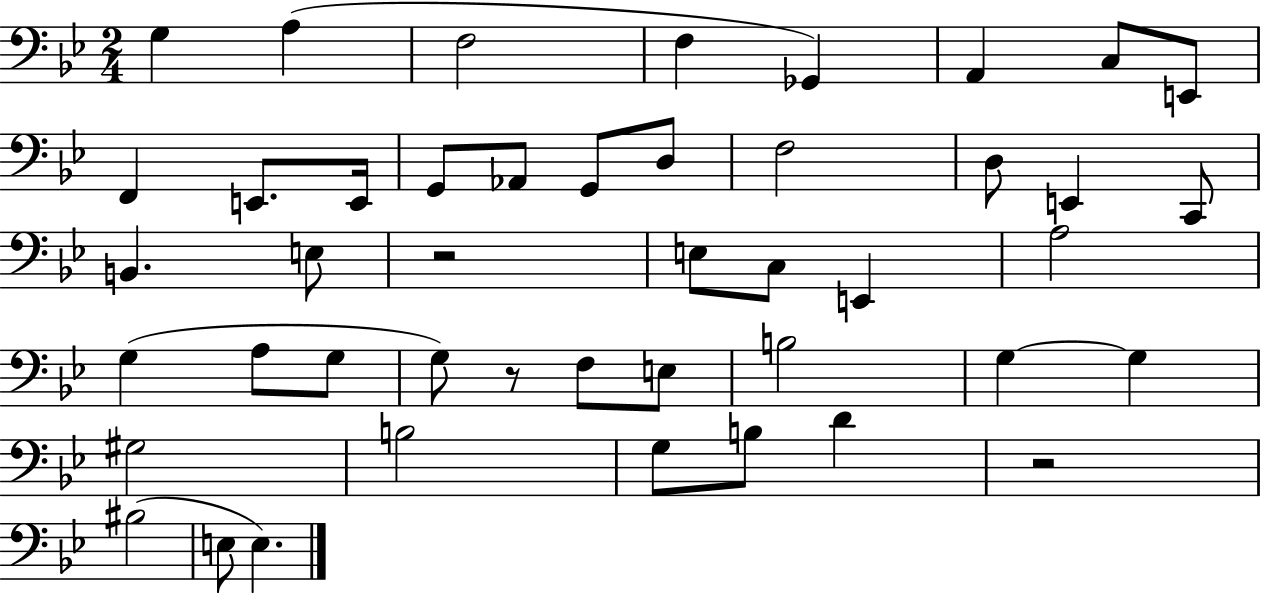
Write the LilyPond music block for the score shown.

{
  \clef bass
  \numericTimeSignature
  \time 2/4
  \key bes \major
  g4 a4( | f2 | f4 ges,4) | a,4 c8 e,8 | \break f,4 e,8. e,16 | g,8 aes,8 g,8 d8 | f2 | d8 e,4 c,8 | \break b,4. e8 | r2 | e8 c8 e,4 | a2 | \break g4( a8 g8 | g8) r8 f8 e8 | b2 | g4~ g4 | \break gis2 | b2 | g8 b8 d'4 | r2 | \break bis2( | e8 e4.) | \bar "|."
}